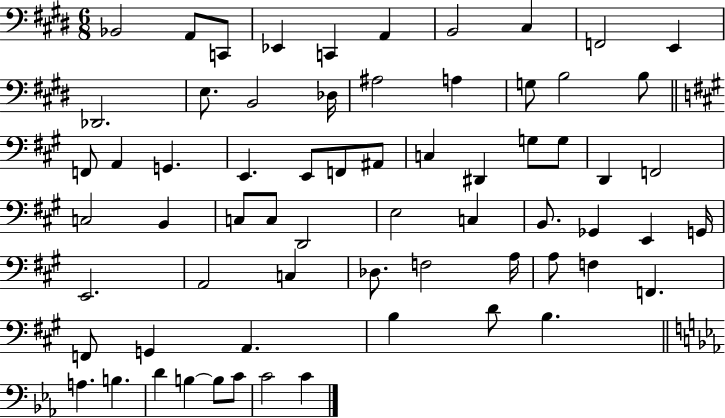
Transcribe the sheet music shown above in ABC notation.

X:1
T:
M:6/8
L:1/8
K:E clef=bass
_B,,4 A,, =C,, | _E,,2 =C,,2 A,,2 | B,,4 C,2 | =F,,4 E,,2 |
_D,,6 | E,3/2 B,,4 _D,/2 | ^A,4 =A,2 | =G, B,4 B, ||
K:A clef=bass
=F,, A,,2 =G,,3 | E,,3 E,, =F,, ^A,, | =C,2 ^D,,2 =G, =G, | D,,2 =F,,4 |
=C,4 B,,2 | =C, =C, D,,4 | E,4 =C,2 | B,,3/2 _G,,2 E,,2 =G,,/2 |
E,,6 | A,,4 =C,2 | _D,3/2 =F,4 A,/2 | A, =F,2 =F,,3 |
=F,, =G,,2 A,,3 | B,2 D B,3 ||
K:Eb clef=bass
=A,3 =B,3 | D2 =B,2- =B, C | C4 C2 |]